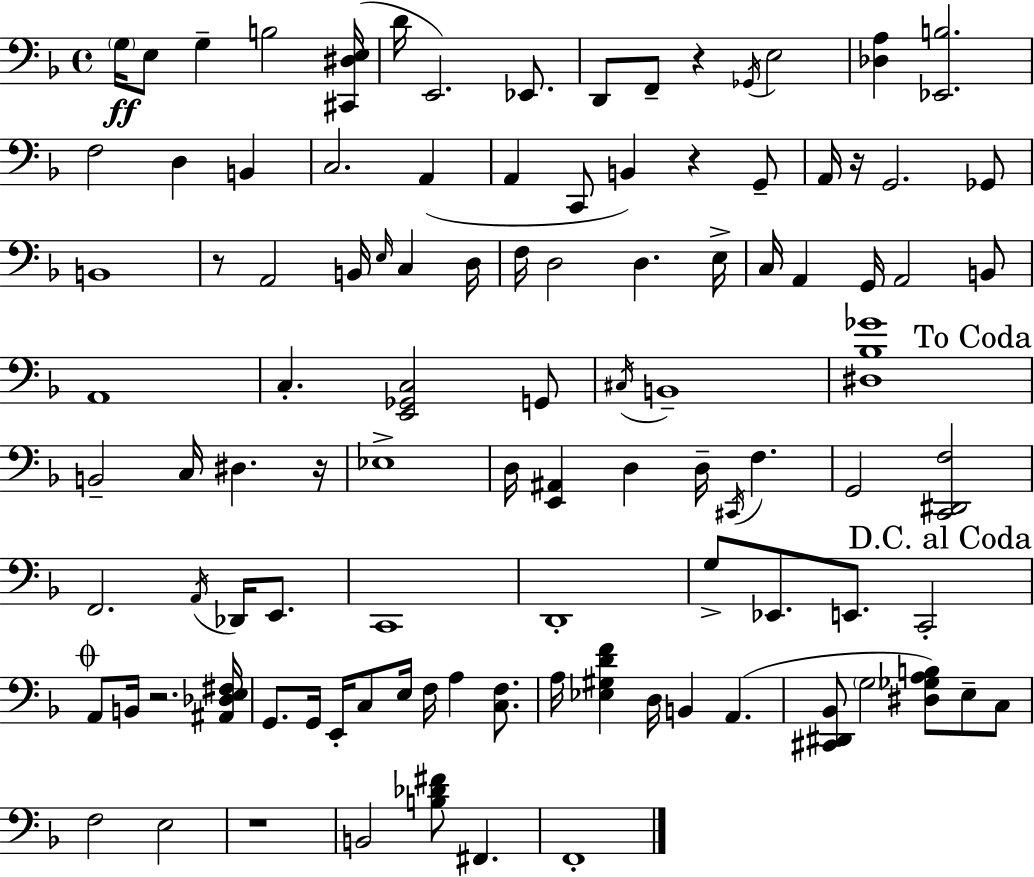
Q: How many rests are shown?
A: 7